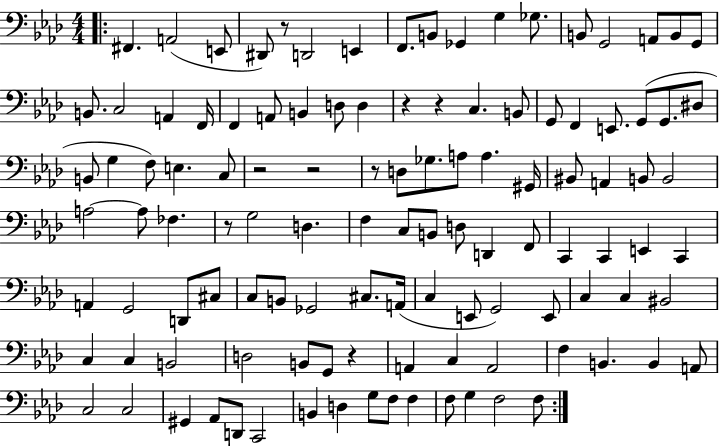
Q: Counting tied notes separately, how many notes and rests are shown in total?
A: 114